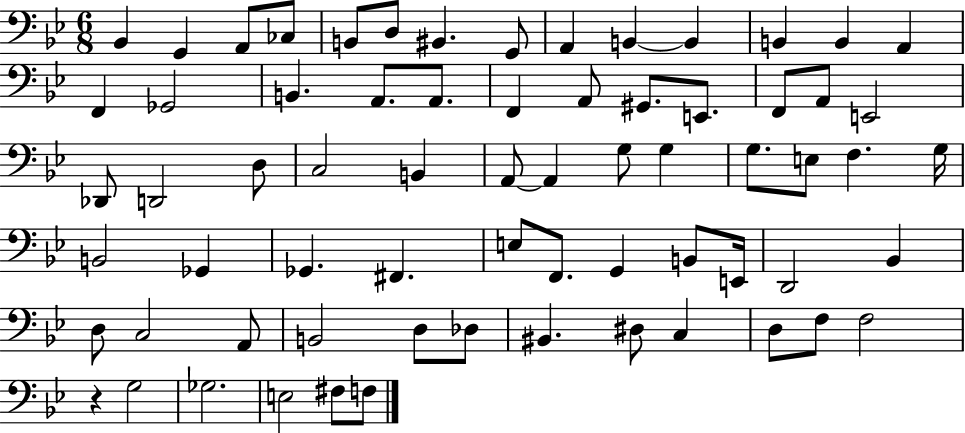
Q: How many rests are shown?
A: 1